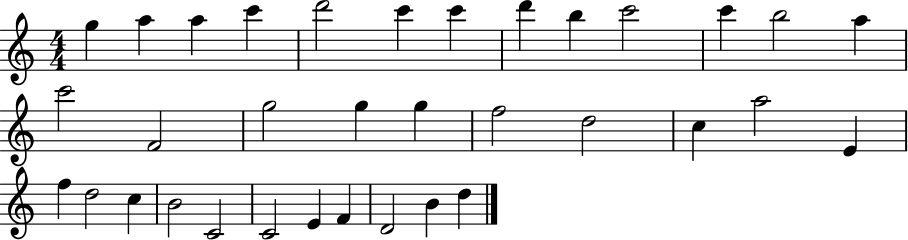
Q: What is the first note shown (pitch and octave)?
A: G5